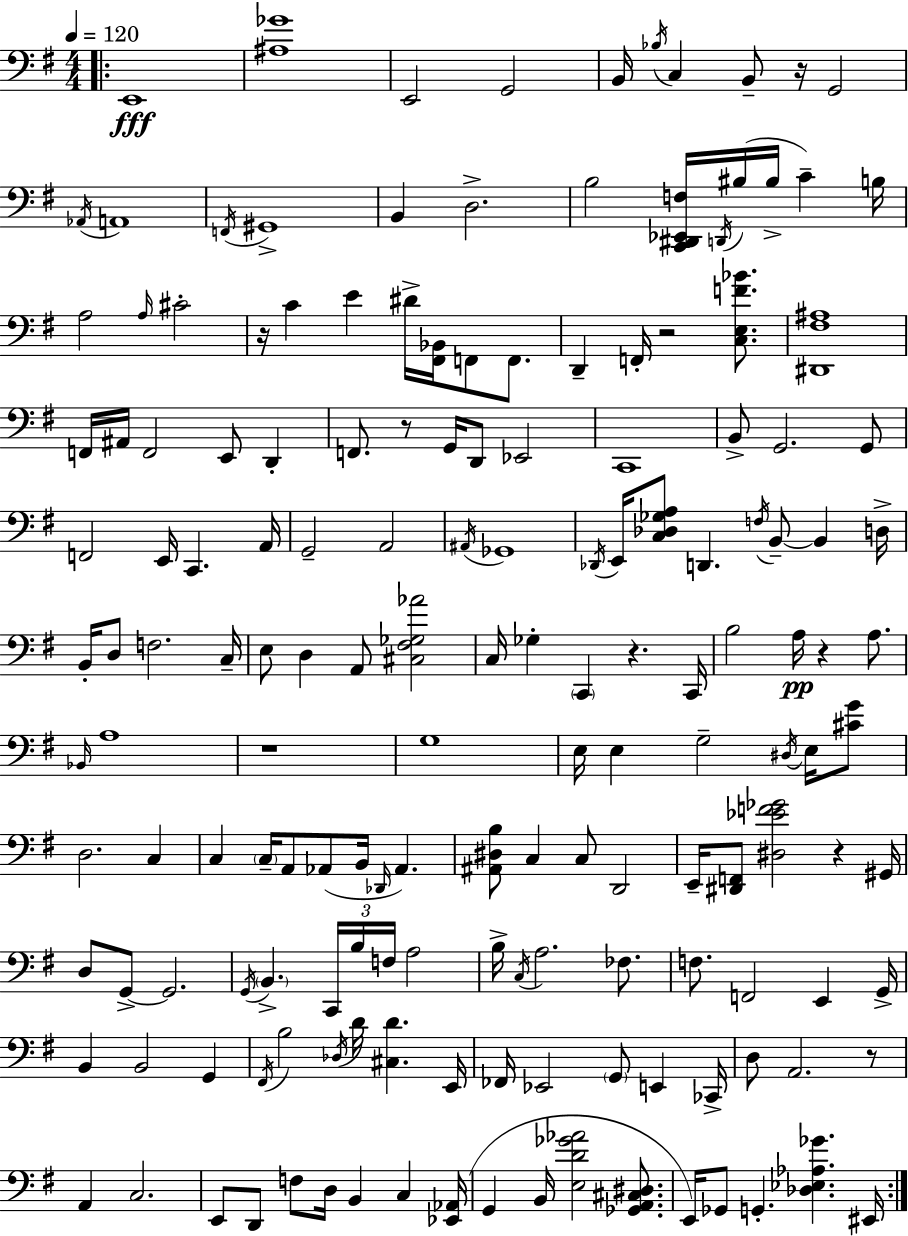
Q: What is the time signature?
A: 4/4